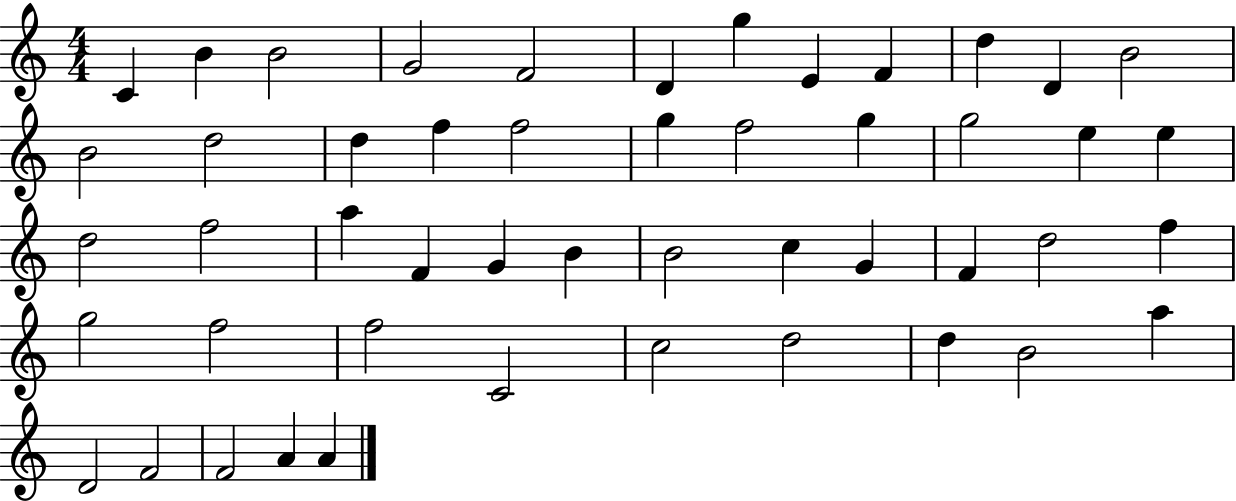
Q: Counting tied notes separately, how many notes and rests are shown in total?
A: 49